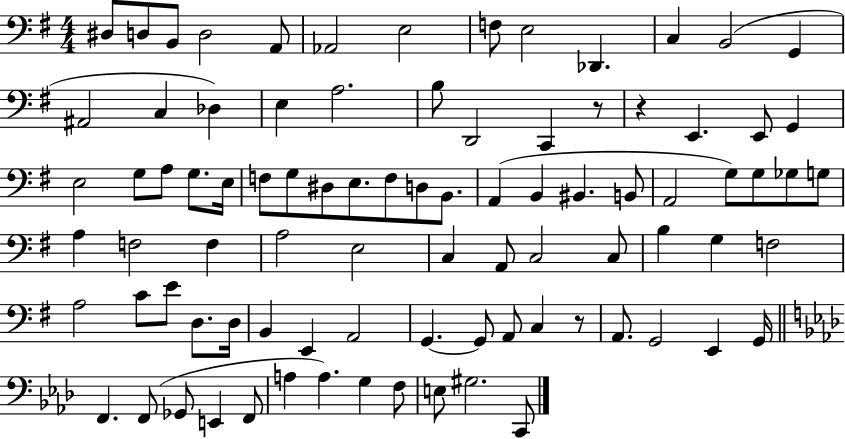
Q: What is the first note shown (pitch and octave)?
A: D#3